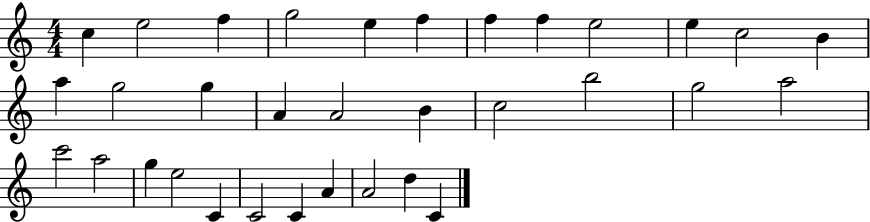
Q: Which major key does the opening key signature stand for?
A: C major